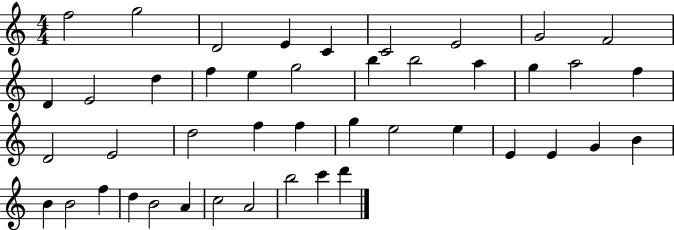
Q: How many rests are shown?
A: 0